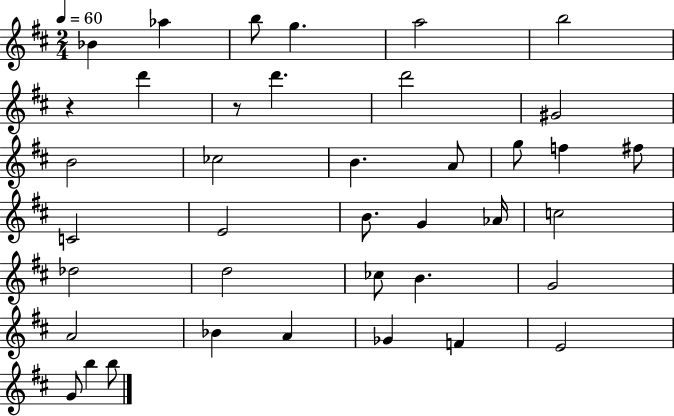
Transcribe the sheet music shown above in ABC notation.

X:1
T:
M:2/4
L:1/8
Q:1/4=60
K:D
_B2 _a2 | b g3 | a4 | b4 |
z2 d'2 | z d'3 | d'4 | ^G4 |
B4 | _c4 | B3 A | g =f2 ^f |
=C4 | E4 | B3/2 G2 _A/2 | =c4 |
_d4 | d4 | _c B3 | G4 |
A4 | _B2 A2 | _G2 =F2 | E4 |
G b2 b |]